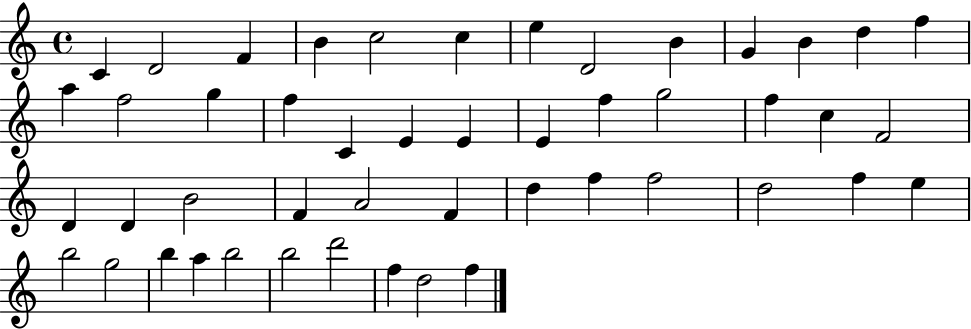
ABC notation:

X:1
T:
M:C
L:1/8
K:C
C2 D4 F2 | B2 c4 c2 | e2 D4 B2 | G2 B2 d2 f2 |
a2 f4 g2 | f2 C2 E2 E2 | E2 f2 g4 | f2 c2 F4 |
D2 D2 B4 | F2 A4 F2 | d2 f2 f4 | d4 f2 e2 |
b4 g4 | b2 a2 b4 | b4 d'4 | f2 d4 f2 |]